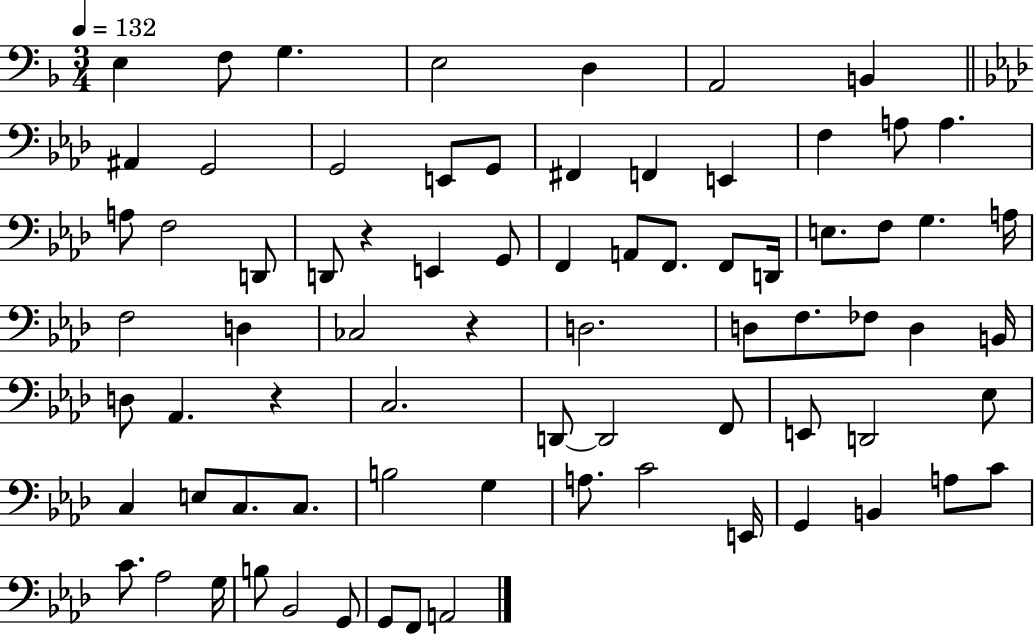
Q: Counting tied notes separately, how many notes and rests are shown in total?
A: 76